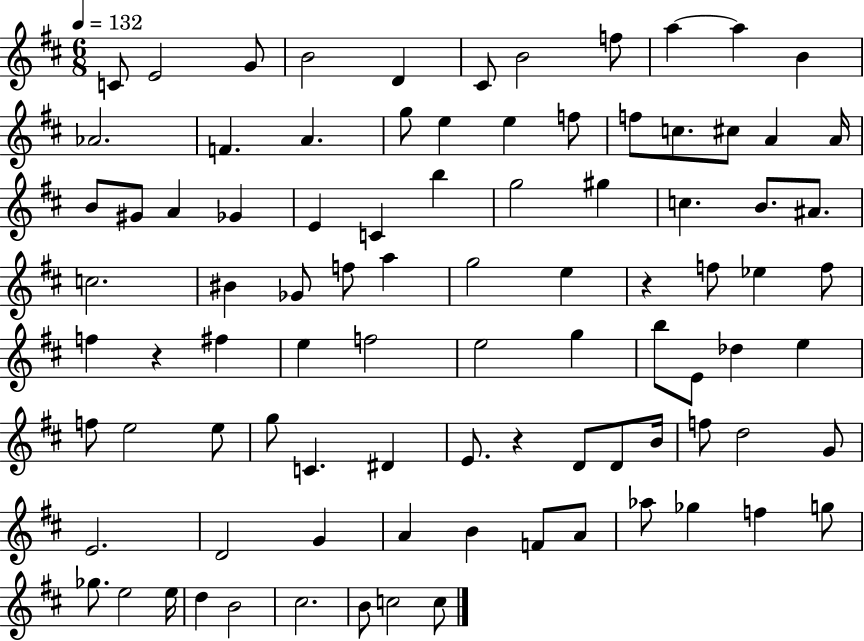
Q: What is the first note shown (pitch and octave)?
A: C4